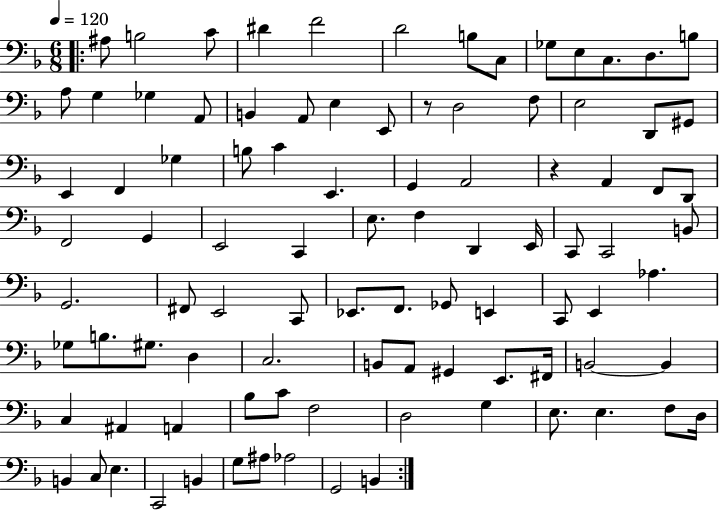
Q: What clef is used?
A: bass